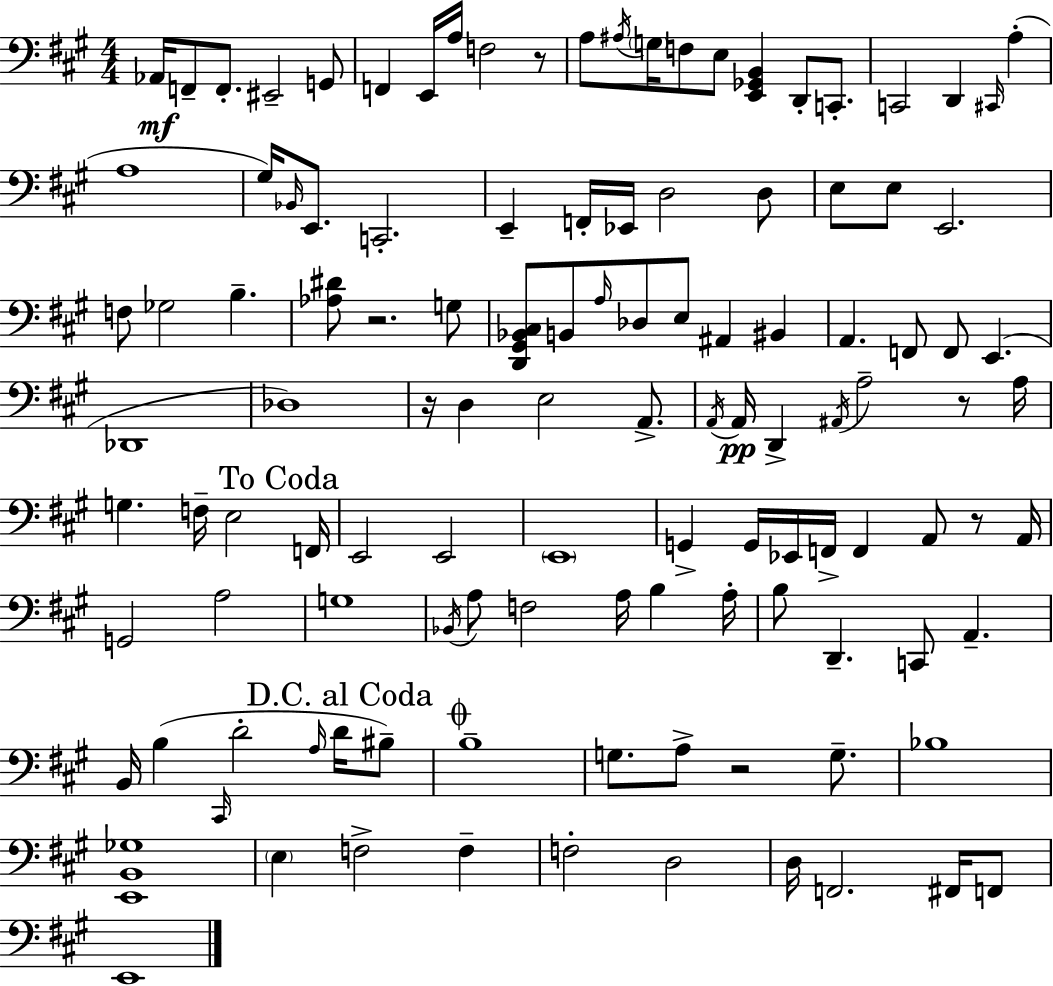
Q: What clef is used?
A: bass